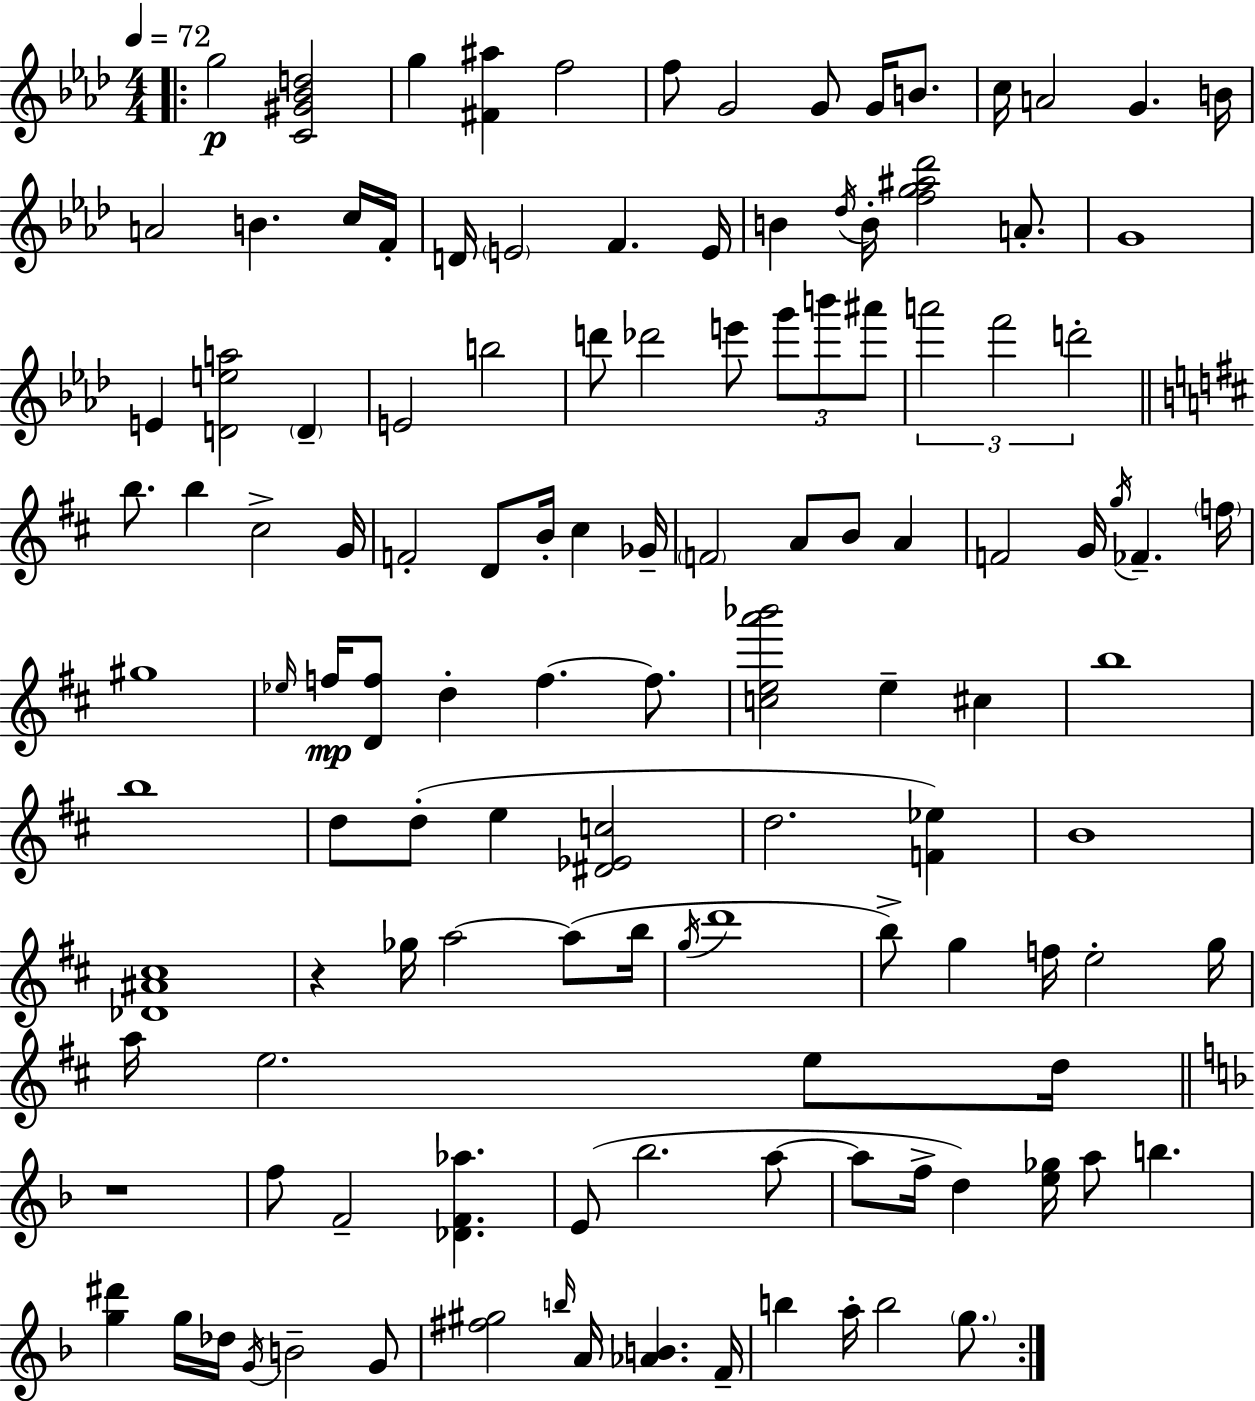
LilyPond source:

{
  \clef treble
  \numericTimeSignature
  \time 4/4
  \key aes \major
  \tempo 4 = 72
  \repeat volta 2 { \bar ".|:" g''2\p <c' gis' bes' d''>2 | g''4 <fis' ais''>4 f''2 | f''8 g'2 g'8 g'16 b'8. | c''16 a'2 g'4. b'16 | \break a'2 b'4. c''16 f'16-. | d'16 \parenthesize e'2 f'4. e'16 | b'4 \acciaccatura { des''16 } b'16-. <f'' g'' ais'' des'''>2 a'8.-. | g'1 | \break e'4 <d' e'' a''>2 \parenthesize d'4-- | e'2 b''2 | d'''8 des'''2 e'''8 \tuplet 3/2 { g'''8 b'''8 ais'''8 } | \tuplet 3/2 { a'''2 f'''2 d'''2-. } | \break \bar "||" \break \key d \major b''8. b''4 cis''2-> g'16 | f'2-. d'8 b'16-. cis''4 ges'16-- | \parenthesize f'2 a'8 b'8 a'4 | f'2 g'16 \acciaccatura { g''16 } fes'4.-- \parenthesize f''16 | \break gis''1 | \grace { ees''16 } f''16\mp <d' f''>8 d''4-. f''4.~ f''8. | <c'' e'' a''' bes'''>2 e''4-- cis''4 | b''1 | \break b''1 | d''8 d''8-.( e''4 <dis' ees' c''>2 | d''2. <f' ees''>4) | b'1 | \break <des' ais' cis''>1 | r4 ges''16 a''2~ a''8( b''16 | \acciaccatura { g''16 } d'''1 | b''8->) g''4 f''16 e''2-. g''16 | \break a''16 e''2. e''8 d''16 | \bar "||" \break \key d \minor r1 | f''8 f'2-- <des' f' aes''>4. | e'8( bes''2. a''8~ | a''8 f''16-> d''4) <e'' ges''>16 a''8 b''4. | \break <g'' dis'''>4 g''16 des''16 \acciaccatura { g'16 } b'2-- g'8 | <fis'' gis''>2 \grace { b''16 } a'16 <aes' b'>4. f'16-- | b''4 a''16-. b''2 \parenthesize g''8. | }
}